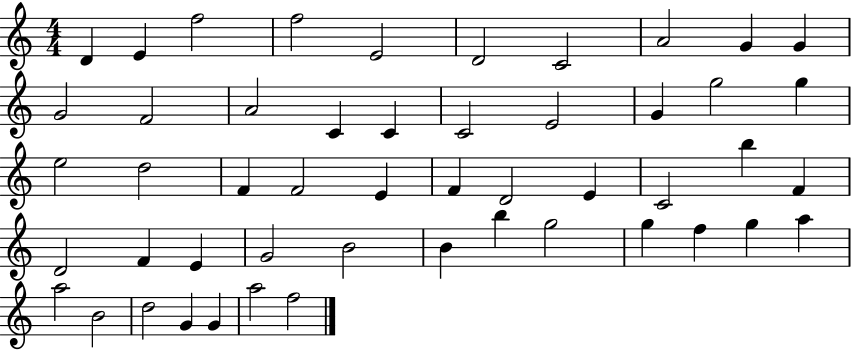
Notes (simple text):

D4/q E4/q F5/h F5/h E4/h D4/h C4/h A4/h G4/q G4/q G4/h F4/h A4/h C4/q C4/q C4/h E4/h G4/q G5/h G5/q E5/h D5/h F4/q F4/h E4/q F4/q D4/h E4/q C4/h B5/q F4/q D4/h F4/q E4/q G4/h B4/h B4/q B5/q G5/h G5/q F5/q G5/q A5/q A5/h B4/h D5/h G4/q G4/q A5/h F5/h